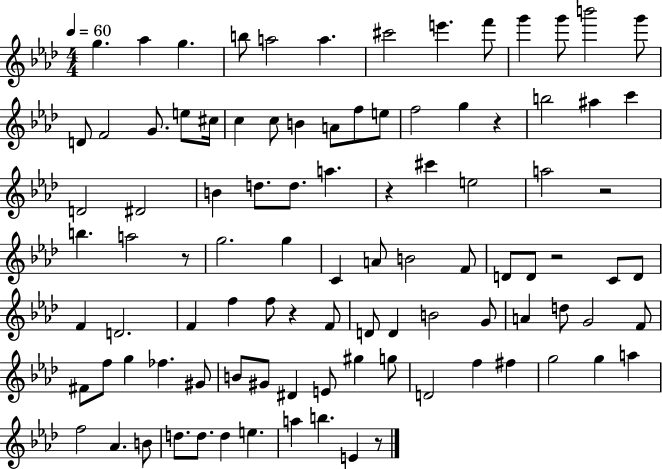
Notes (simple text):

G5/q. Ab5/q G5/q. B5/e A5/h A5/q. C#6/h E6/q. F6/e G6/q G6/e B6/h G6/e D4/e F4/h G4/e. E5/e C#5/s C5/q C5/e B4/q A4/e F5/e E5/e F5/h G5/q R/q B5/h A#5/q C6/q D4/h D#4/h B4/q D5/e. D5/e. A5/q. R/q C#6/q E5/h A5/h R/h B5/q. A5/h R/e G5/h. G5/q C4/q A4/e B4/h F4/e D4/e D4/e R/h C4/e D4/e F4/q D4/h. F4/q F5/q F5/e R/q F4/e D4/e D4/q B4/h G4/e A4/q D5/e G4/h F4/e F#4/e F5/e G5/q Fb5/q. G#4/e B4/e G#4/e D#4/q E4/e G#5/q G5/e D4/h F5/q F#5/q G5/h G5/q A5/q F5/h Ab4/q. B4/e D5/e. D5/e. D5/q E5/q. A5/q B5/q. E4/q R/e